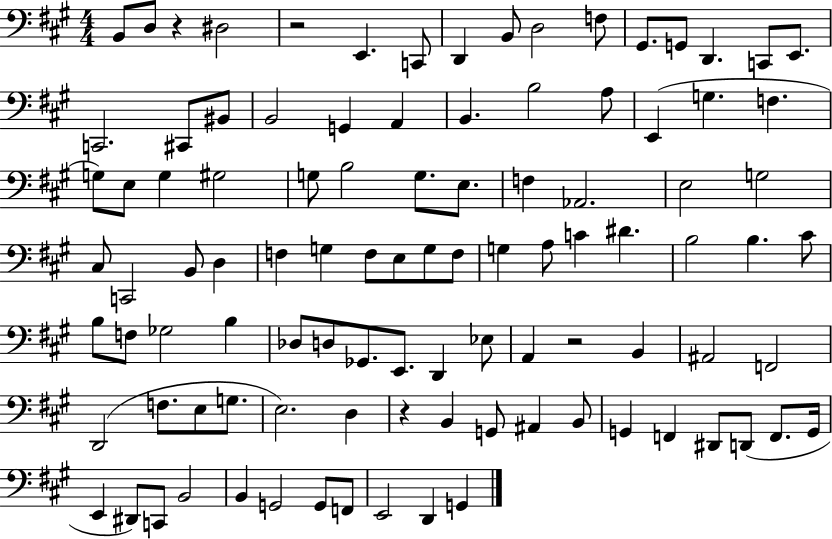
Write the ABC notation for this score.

X:1
T:
M:4/4
L:1/8
K:A clef=bass
B,, D, z2 ^D,4 | z4 E,,3 =C,, | D,,2 B,, D,4 =F, | G,,3/2 =G,, D,,3 =C,, E,,3/2 |
=C,,6 ^C,, ^B,, | B,,4 =G,,2 A,,2 | B,,3 B,4 A, | (E,,2 =G,3 =F,3 |
=G,) E, =G,2 ^G,4 | =G, B,4 =G,3/2 E,3/2 | =F,2 _A,,6 | E,4 =G,4 |
C, =C,,4 B,, D,2 | =F,2 =G,2 =F, E, =G, =F, | =G,2 A, =C2 ^D3 | B,4 B,3 C |
B, =F, _G,4 B,2 | _D, =D, _G,,3/2 E,,3/2 =D,,2 _E, | A,,2 z4 B,,2 | ^A,,4 =F,,4 |
(D,,4 =F,3/2 E, =G,3/2 | E,6) D,2 | z2 B,,2 =G,, ^A,,2 B,, | =G,,2 =F,,2 ^D,, (=D,, =F,,3/2 =G,,/2 |
E,,2 ^D,,) =C,, B,,4 | B,,2 =G,,4 =G,, =F,, | E,,4 D,,2 =G,,2 |]